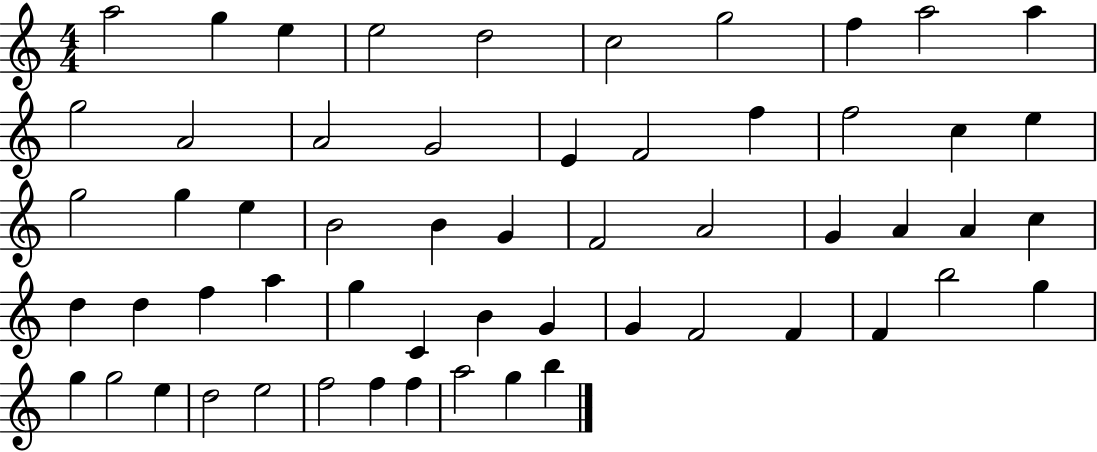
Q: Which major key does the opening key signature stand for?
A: C major